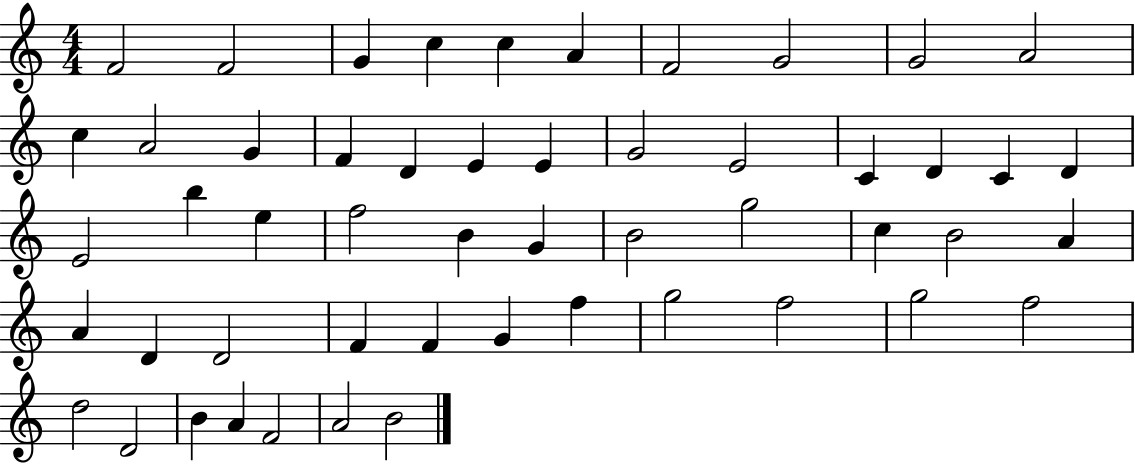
X:1
T:
M:4/4
L:1/8
K:C
F4 F4 | G2 c2 c2 A2 | F4 G4 | G4 A4 |
c2 A4 G2 | F2 D2 E2 E2 | G4 E4 | C2 D2 C2 D2 |
E4 b2 e2 | f4 B2 G2 | B4 g4 | c2 B4 A2 |
A2 D2 D4 | F2 F2 G2 f2 | g4 f4 | g4 f4 |
d4 D4 | B2 A2 F4 | A4 B4 |]